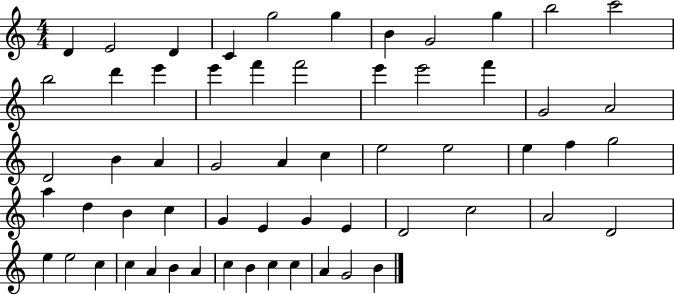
D4/q E4/h D4/q C4/q G5/h G5/q B4/q G4/h G5/q B5/h C6/h B5/h D6/q E6/q E6/q F6/q F6/h E6/q E6/h F6/q G4/h A4/h D4/h B4/q A4/q G4/h A4/q C5/q E5/h E5/h E5/q F5/q G5/h A5/q D5/q B4/q C5/q G4/q E4/q G4/q E4/q D4/h C5/h A4/h D4/h E5/q E5/h C5/q C5/q A4/q B4/q A4/q C5/q B4/q C5/q C5/q A4/q G4/h B4/q